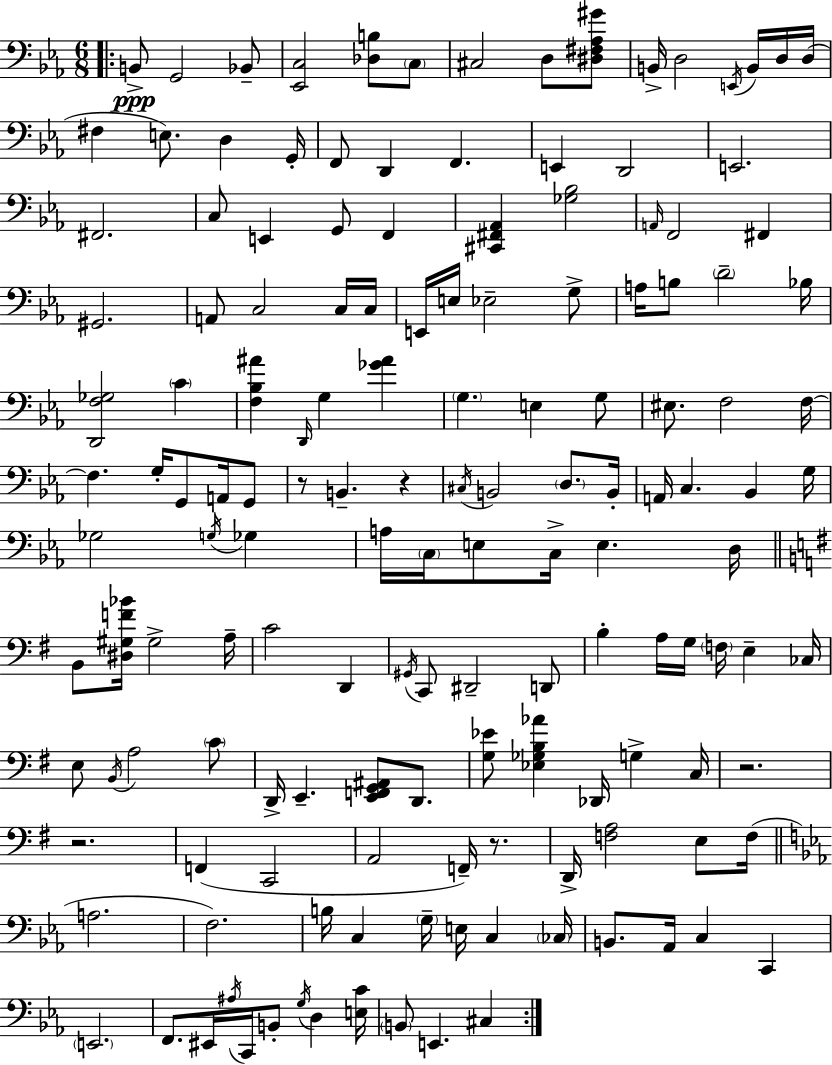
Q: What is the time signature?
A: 6/8